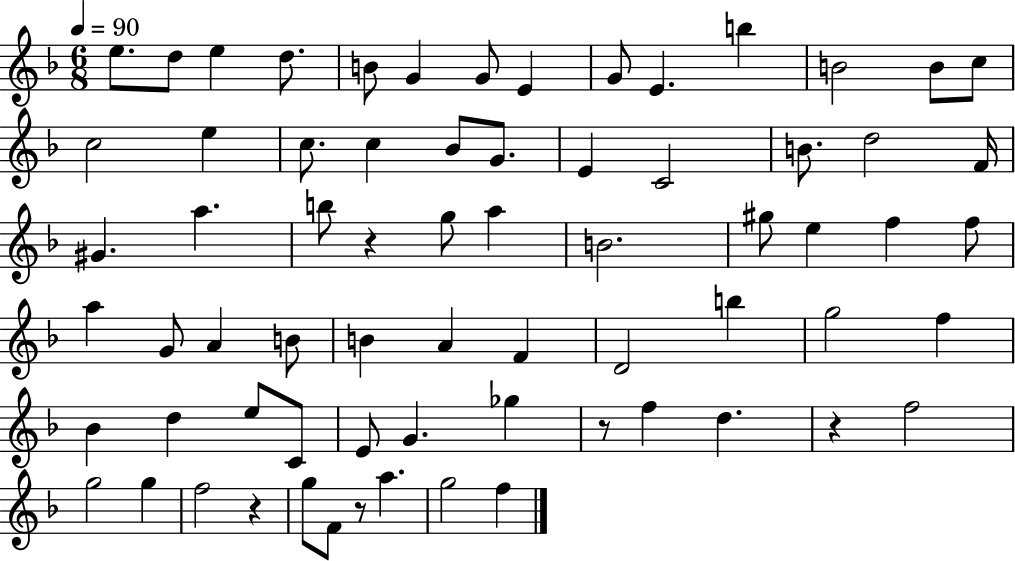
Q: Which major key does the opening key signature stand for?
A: F major